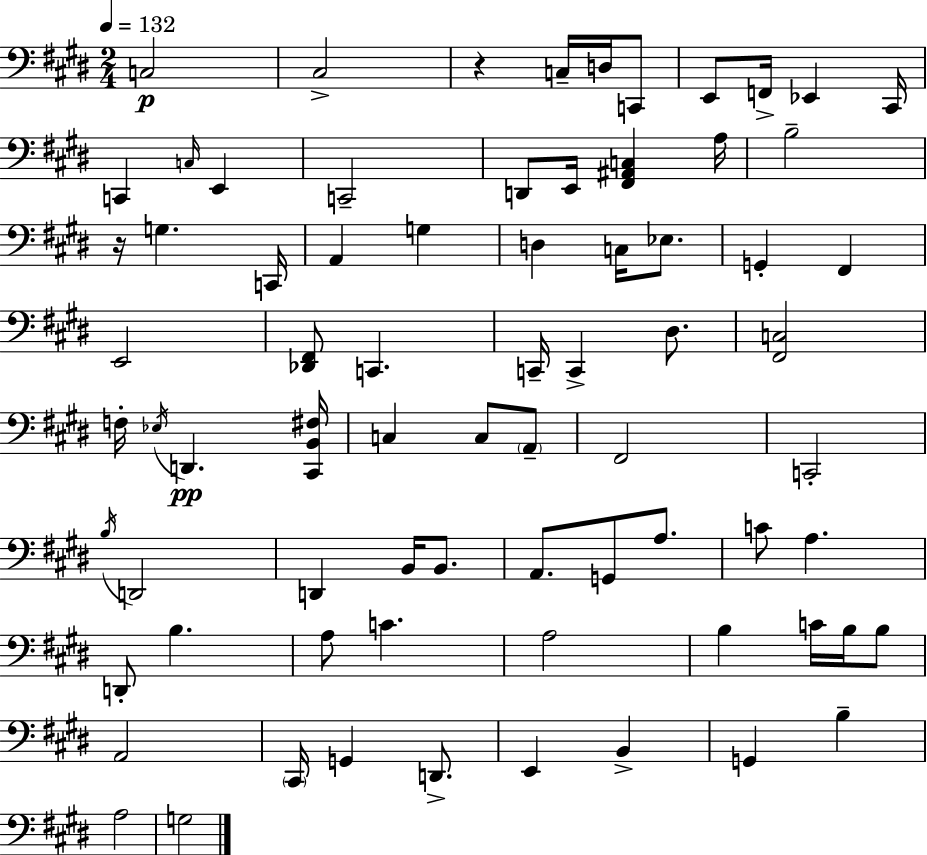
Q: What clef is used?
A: bass